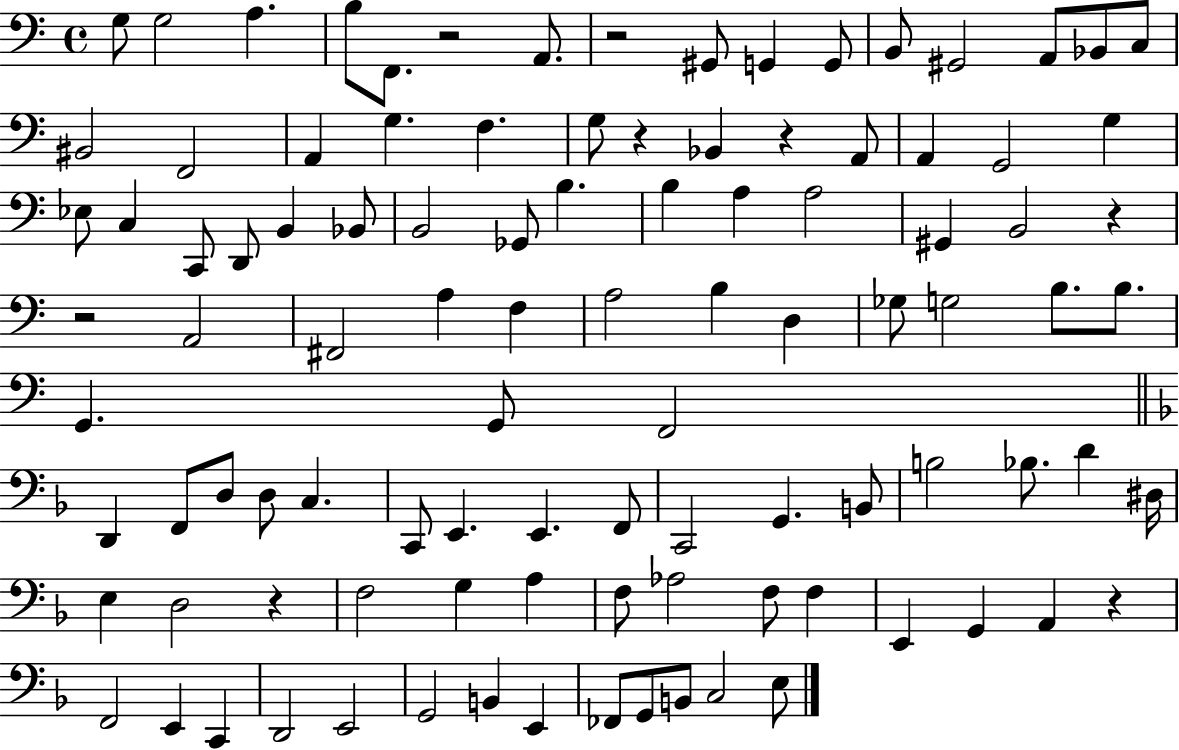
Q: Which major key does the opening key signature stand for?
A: C major